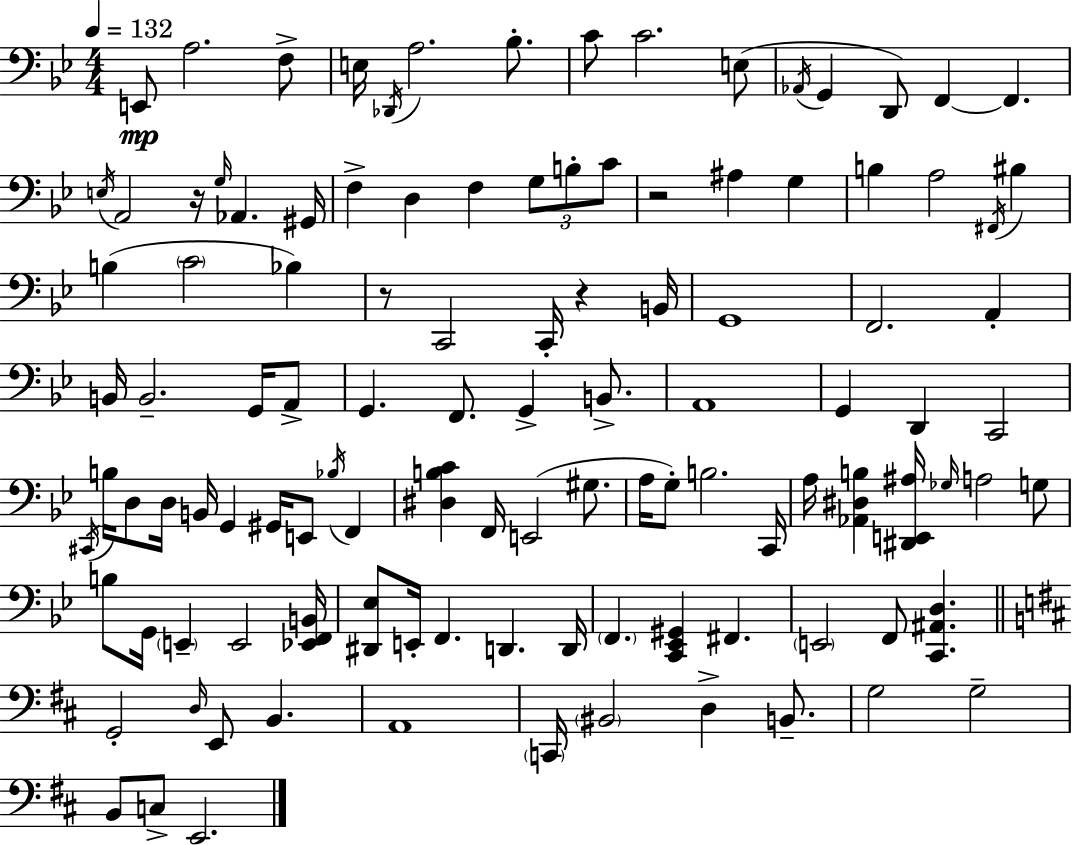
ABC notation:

X:1
T:
M:4/4
L:1/8
Q:1/4=132
K:Gm clef=bass
!mp!=E,, A,6 !accent!F, | =E,/2 {/_D,,/2} A,6 .B,3/2 | C C6 (=E, | {/_A,,/2} G,,2 D,,) F,,2- F,,3 |
{/=E,/2} A,,4 z/2 {G,/2} _A,,3 ^G,,/2 | !accent!F,2 D,2 F,2 (3G, .=B, C | z4 ^A,2 G,2 | =B,2 A,4 {/^F,,/2} ^B,2 |
(=B,2 C4 _B,2) | z C,,4 .C,,/2 z2 =B,,/2 | G,,8 | F,,6 .A,,2 |
=B,,/2 !tenuto!=B,,6 G,,/2 !accent!A,, | G,,3 F,,3/2 !accent!G,,2 !accent!=B,,3/2 | A,,8 | G,,2 D,,2 C,,4 |
{/^C,,/2} =B,/2 D, D,/2 =B,,/2 G,,2 ^G,,/2 =E,, {/_B,/2} F,,2 | [^D,=B,C]2 F,,/2 (=E,,4 ^G,3/2 | A,/2 .G,) =B,6 C,,/2 | A,/2 [_A,,^D,=B,]2 [^D,,=E,,^A,]/2 {_G,/2} =A,4 =G, |
=B, G,,/2 !tenuto!=E,,2 =E,,4 [_E,,F,,=B,,]/2 | [^D,,E,] .=E,,/2 F,,3 =D,,3 =D,,/2 | F,,3 [C,,E,,^G,,]2 ^F,,3 | =E,,4 F,, [C,,^A,,D,]3 ||
K:Bm clef=bass
.G,,4 {D,/2} E,, B,,3 | A,,8 | =C,,/2 ^B,,4 !accent!D,2 !tenuto!=B,,3/2 | G,4 !tenuto!G,4 |
B,, !accent!=C, E,,6 |]